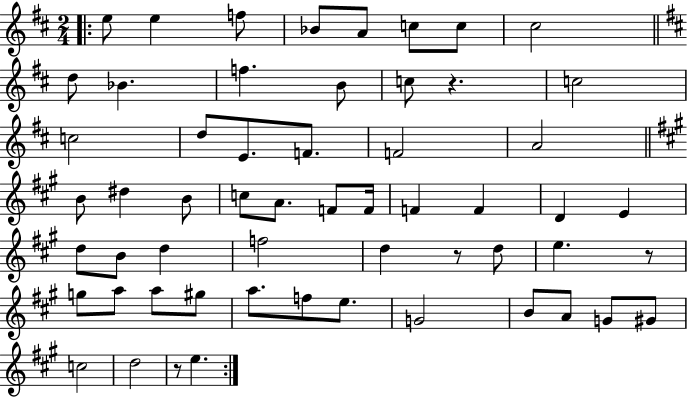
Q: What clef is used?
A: treble